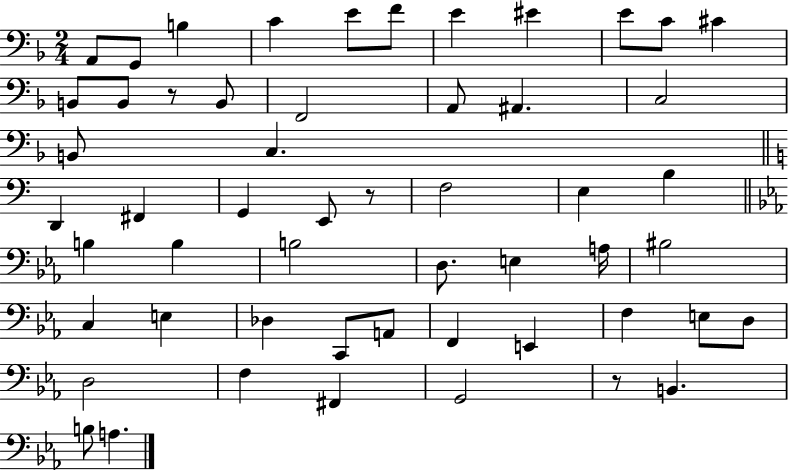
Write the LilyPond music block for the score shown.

{
  \clef bass
  \numericTimeSignature
  \time 2/4
  \key f \major
  a,8 g,8 b4 | c'4 e'8 f'8 | e'4 eis'4 | e'8 c'8 cis'4 | \break b,8 b,8 r8 b,8 | f,2 | a,8 ais,4. | c2 | \break b,8 c4. | \bar "||" \break \key c \major d,4 fis,4 | g,4 e,8 r8 | f2 | e4 b4 | \break \bar "||" \break \key c \minor b4 b4 | b2 | d8. e4 a16 | bis2 | \break c4 e4 | des4 c,8 a,8 | f,4 e,4 | f4 e8 d8 | \break d2 | f4 fis,4 | g,2 | r8 b,4. | \break b8 a4. | \bar "|."
}